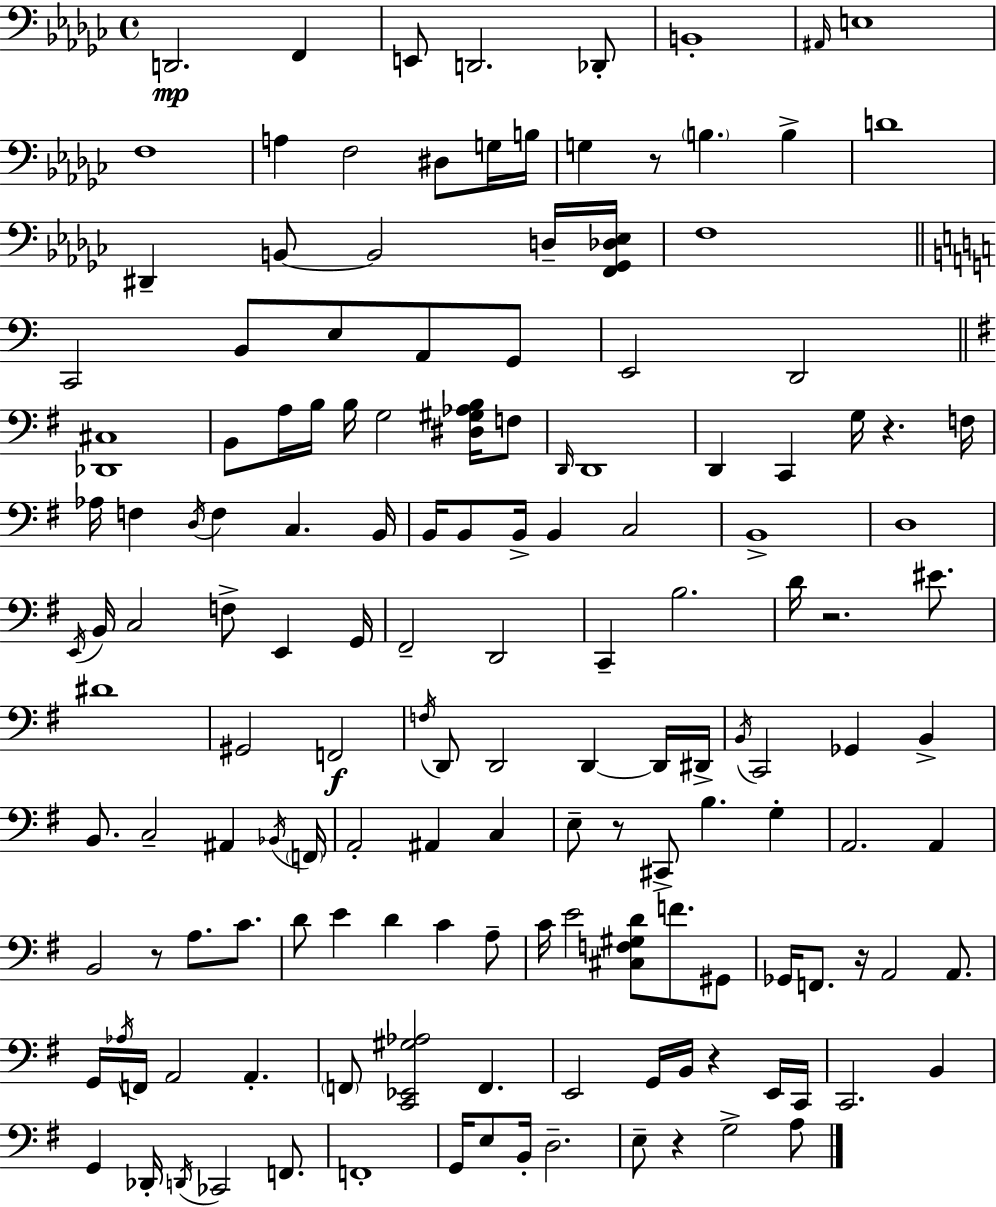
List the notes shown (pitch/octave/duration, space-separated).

D2/h. F2/q E2/e D2/h. Db2/e B2/w {A#2/s} E3/w F3/w A3/q F3/h D#3/e G3/s B3/s G3/q R/e B3/q. B3/q D4/w D#2/q B2/e B2/h D3/s [F2,Gb2,Db3,Eb3]/s F3/w C2/h B2/e E3/e A2/e G2/e E2/h D2/h [Db2,C#3]/w B2/e A3/s B3/s B3/s G3/h [D#3,G#3,Ab3,B3]/s F3/e {D2/s} D2/w D2/q C2/q G3/s R/q. F3/s Ab3/s F3/q {D3/s} F3/q C3/q. B2/s B2/s B2/e B2/s B2/q C3/h B2/w D3/w {E2/s} B2/s C3/h F3/e E2/q G2/s F#2/h D2/h C2/q B3/h. D4/s R/h. E#4/e. D#4/w G#2/h F2/h {F3/s} D2/e D2/h D2/q D2/s D#2/s {B2/s} C2/h Gb2/q B2/q B2/e. C3/h A#2/q {Bb2/s} F2/s A2/h A#2/q C3/q E3/e R/e C#2/e B3/q. G3/q A2/h. A2/q B2/h R/e A3/e. C4/e. D4/e E4/q D4/q C4/q A3/e C4/s E4/h [C#3,F3,G#3,D4]/e F4/e. G#2/e Gb2/s F2/e. R/s A2/h A2/e. G2/s {Ab3/s} F2/s A2/h A2/q. F2/e [C2,Eb2,G#3,Ab3]/h F2/q. E2/h G2/s B2/s R/q E2/s C2/s C2/h. B2/q G2/q Db2/s {D2/s} Cb2/h F2/e. F2/w G2/s E3/e B2/s D3/h. E3/e R/q G3/h A3/e